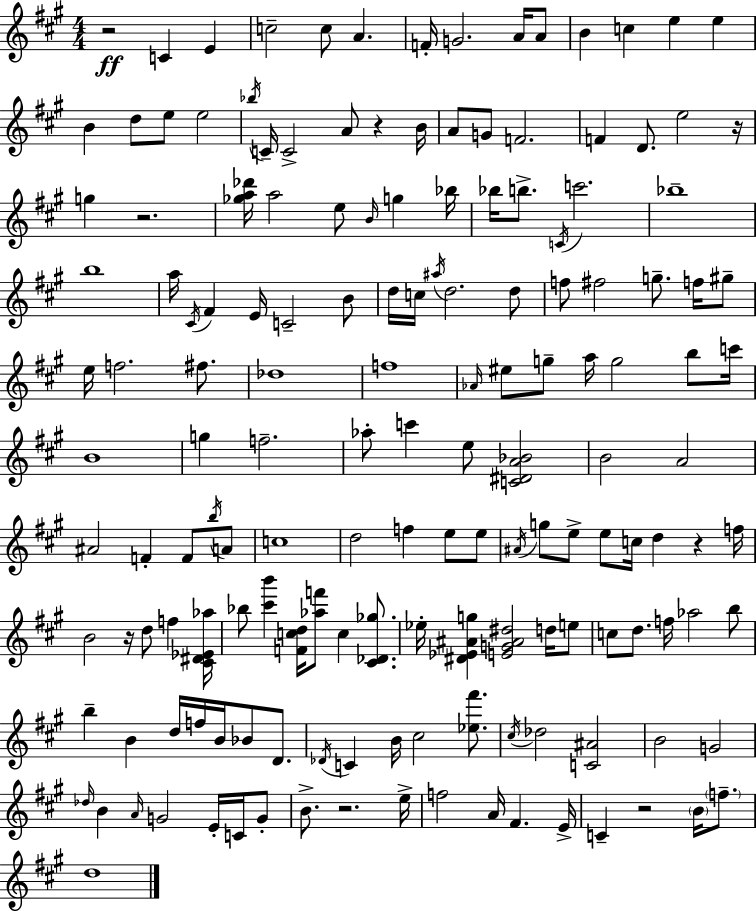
R/h C4/q E4/q C5/h C5/e A4/q. F4/s G4/h. A4/s A4/e B4/q C5/q E5/q E5/q B4/q D5/e E5/e E5/h {Bb5/s} C4/s C4/h A4/e R/q B4/s A4/e G4/e F4/h. F4/q D4/e. E5/h R/s G5/q R/h. [Gb5,A5,Db6]/s A5/h E5/e {B4/s} G5/q Bb5/s Bb5/s B5/e. {C4/s} C6/h. Bb5/w B5/w A5/s {C#4/s} F#4/q E4/s C4/h B4/e D5/s C5/s {A#5/s} D5/h. D5/e F5/e F#5/h G5/e. F5/s G#5/e E5/s F5/h. F#5/e. Db5/w F5/w {Ab4/s} E#5/e G5/e A5/s G5/h B5/e C6/s B4/w G5/q F5/h. Ab5/e C6/q E5/e [C4,D#4,A4,Bb4]/h B4/h A4/h A#4/h F4/q F4/e {B5/s} A4/e C5/w D5/h F5/q E5/e E5/e {A#4/s} G5/e E5/e E5/e C5/s D5/q R/q F5/s B4/h R/s D5/e F5/q [C#4,D#4,Eb4,Ab5]/s Bb5/e [C#6,B6]/q [F4,C5,D5]/s [Ab5,F6]/e C5/q [C#4,Db4,Gb5]/e. Eb5/s [D#4,Eb4,A#4,G5]/q [E4,G4,A#4,D#5]/h D5/s E5/e C5/e D5/e. F5/s Ab5/h B5/e B5/q B4/q D5/s F5/s B4/s Bb4/e D4/e. {Db4/s} C4/q B4/s C#5/h [Eb5,F#6]/e. {C#5/s} Db5/h [C4,A#4]/h B4/h G4/h {Db5/s} B4/q {A4/s} G4/h E4/s C4/s G4/e B4/e. R/h. E5/s F5/h A4/s F#4/q. E4/s C4/q R/h B4/s F5/e. D5/w